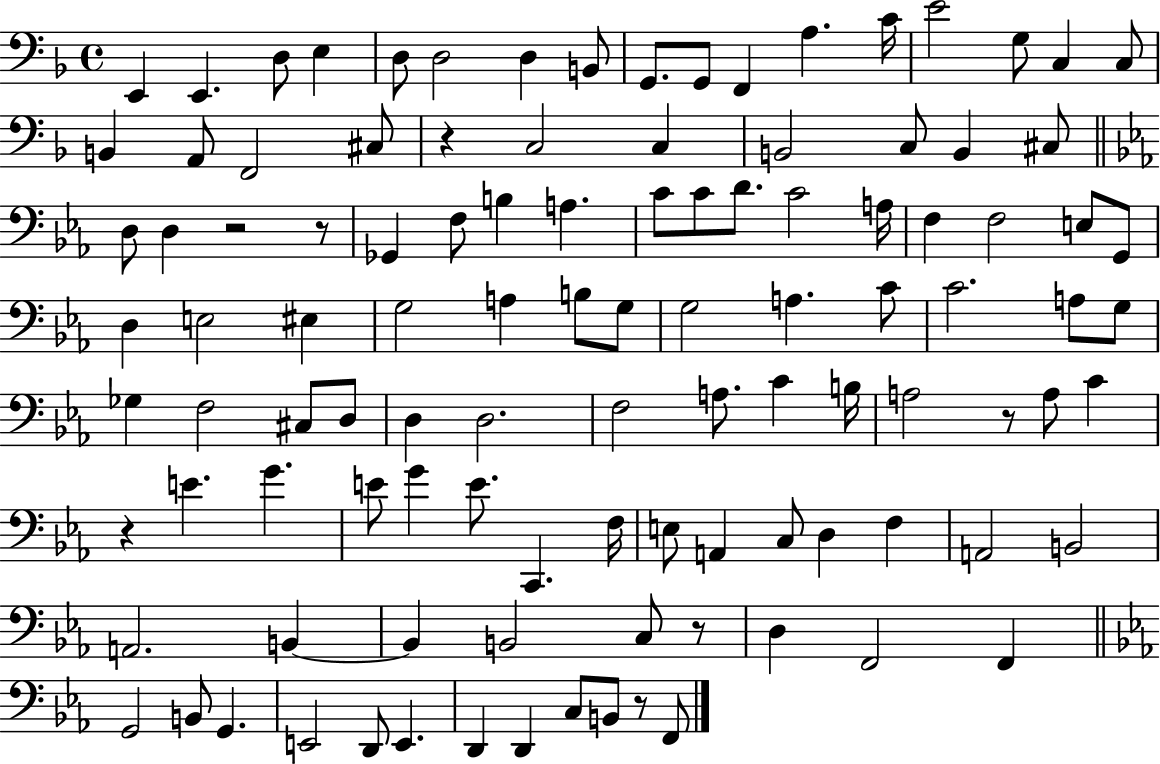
X:1
T:
M:C
L:1/8
K:F clef=bass
E,,2 E,,3 D, E,2 | D, D,4 D,2 =B,, | G,,3/2 G,, F,,2 A,3 C/2 | E4 G, C,2 C, |
=B,,2 A,, F,,4 ^C, | z2 C,4 C,2 | =B,,4 C, =B,,2 ^C, ||
K:Eb clef=bass
D, D,2 z4 z | _G,,2 F, =B,2 =A,3 | C C D3/2 C4 =A,/2 | F,2 F,4 =E, G,, |
D,2 =E,4 ^E,2 | G,4 =A,2 =B, G, | G,4 =A,3 C | C6 =A, G, |
_G,2 F,4 ^C, D, | D,2 D,6 | F,4 =A,3/2 C2 =B,/2 | =A,4 z =A, C2 |
z2 =E3 G3 | =E G2 =E3/2 C,,3 F,/2 | =E, =A,,2 C, D,2 F,2 | =A,,4 =B,,4 |
=A,,6 =B,,2- | =B,,2 =B,,4 C, z | D,2 F,,4 F,,2 ||
K:Cm clef=bass
G,,4 =B,, G,,3 | =E,,4 D,, =E,,3 | D,,2 D,,2 C, =B,, z F,, |]